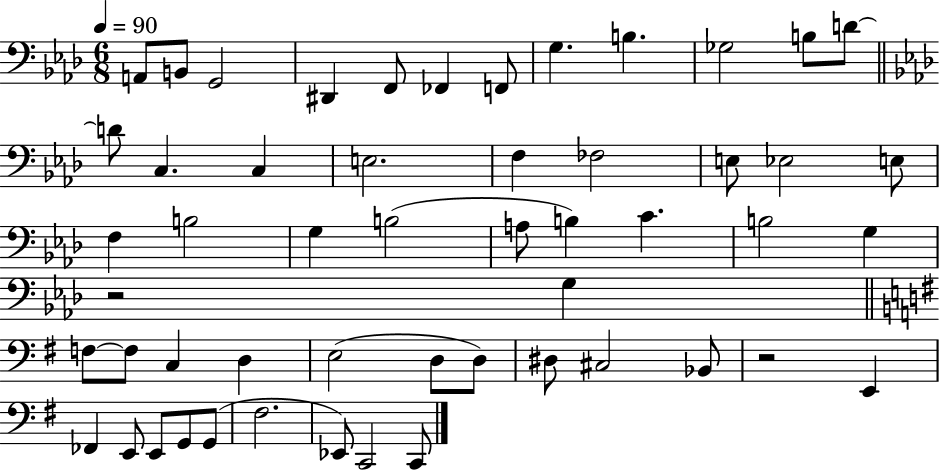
{
  \clef bass
  \numericTimeSignature
  \time 6/8
  \key aes \major
  \tempo 4 = 90
  a,8 b,8 g,2 | dis,4 f,8 fes,4 f,8 | g4. b4. | ges2 b8 d'8~ | \break \bar "||" \break \key aes \major d'8 c4. c4 | e2. | f4 fes2 | e8 ees2 e8 | \break f4 b2 | g4 b2( | a8 b4) c'4. | b2 g4 | \break r2 g4 | \bar "||" \break \key e \minor f8~ f8 c4 d4 | e2( d8 d8) | dis8 cis2 bes,8 | r2 e,4 | \break fes,4 e,8 e,8 g,8 g,8( | fis2. | ees,8) c,2 c,8 | \bar "|."
}